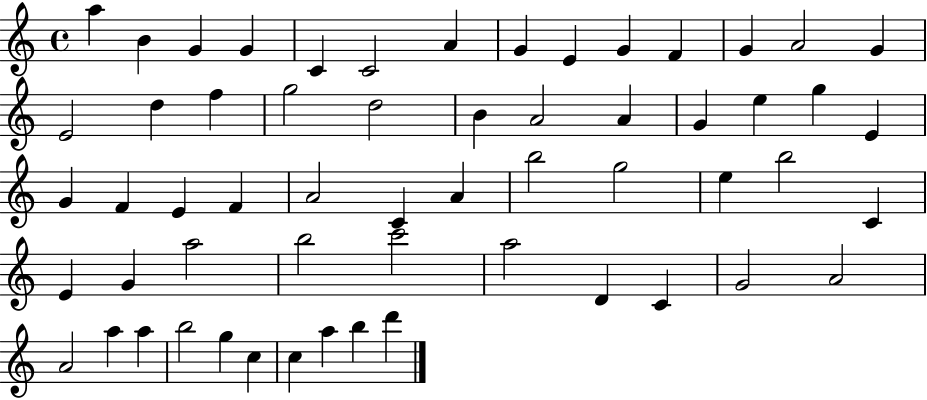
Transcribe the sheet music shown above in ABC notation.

X:1
T:
M:C
L:1/8
K:C
a2 B2 G2 G2 | C2 C4 A2 | G2 E2 G2 F2 | G2 A4 G2 |
E4 d2 f2 | g4 d4 | B2 A4 A2 | G2 e2 g2 E2 |
G2 F2 E2 F2 | A4 C2 A2 | b4 g4 | e2 b4 C2 |
E2 G2 a4 | b4 c'4 | a4 D2 C2 | G4 A4 |
A4 a2 a2 | b4 g2 c2 | c2 a2 b2 d'2 |]